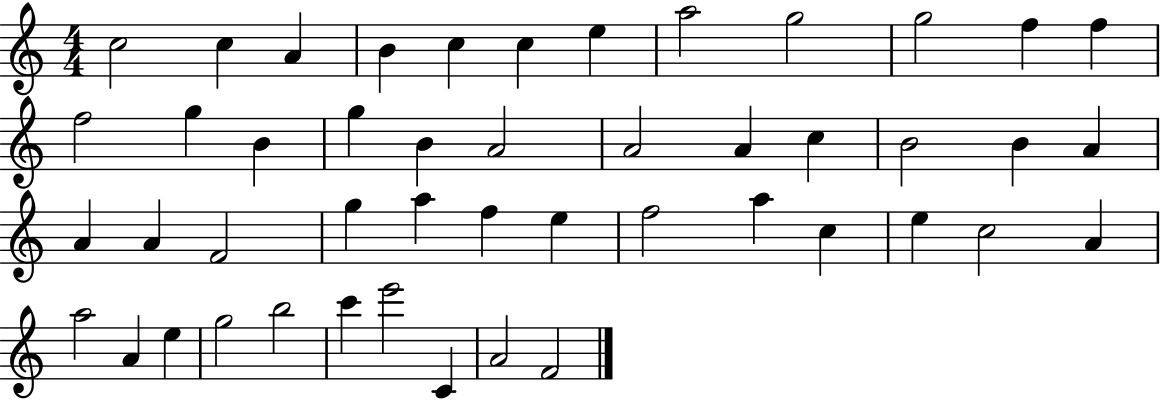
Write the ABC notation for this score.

X:1
T:
M:4/4
L:1/8
K:C
c4 c2 A2 | B2 c2 c2 e2 | a4 g4 | g4 f2 f2 |
f4 g2 B2 | g2 B2 A4 | A4 A2 c2 | B4 B2 A2 |
A2 A2 F4 | g2 a2 f2 e2 | f4 a2 c2 | e2 c4 A2 |
a4 A2 e2 | g4 b4 | c'2 e'4 C2 | A4 F4 |]